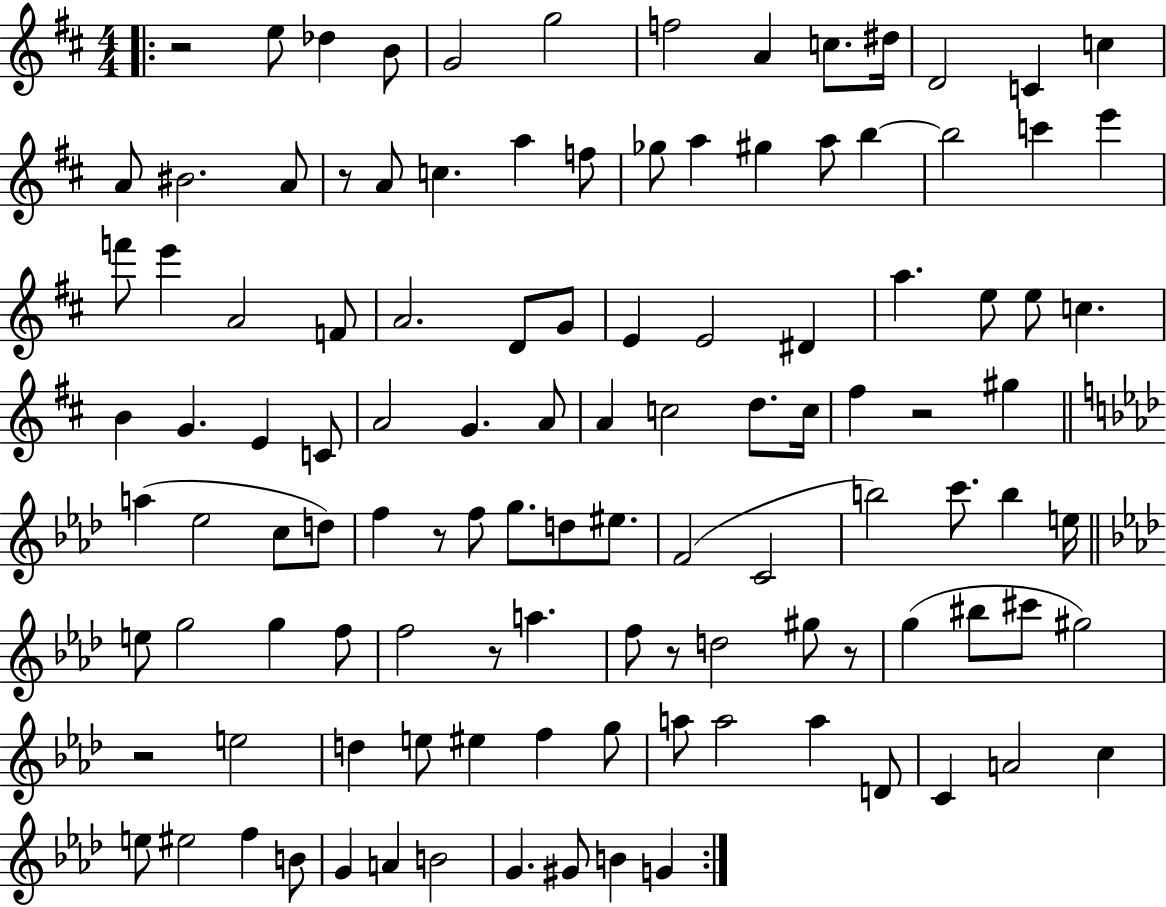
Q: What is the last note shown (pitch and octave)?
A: G4